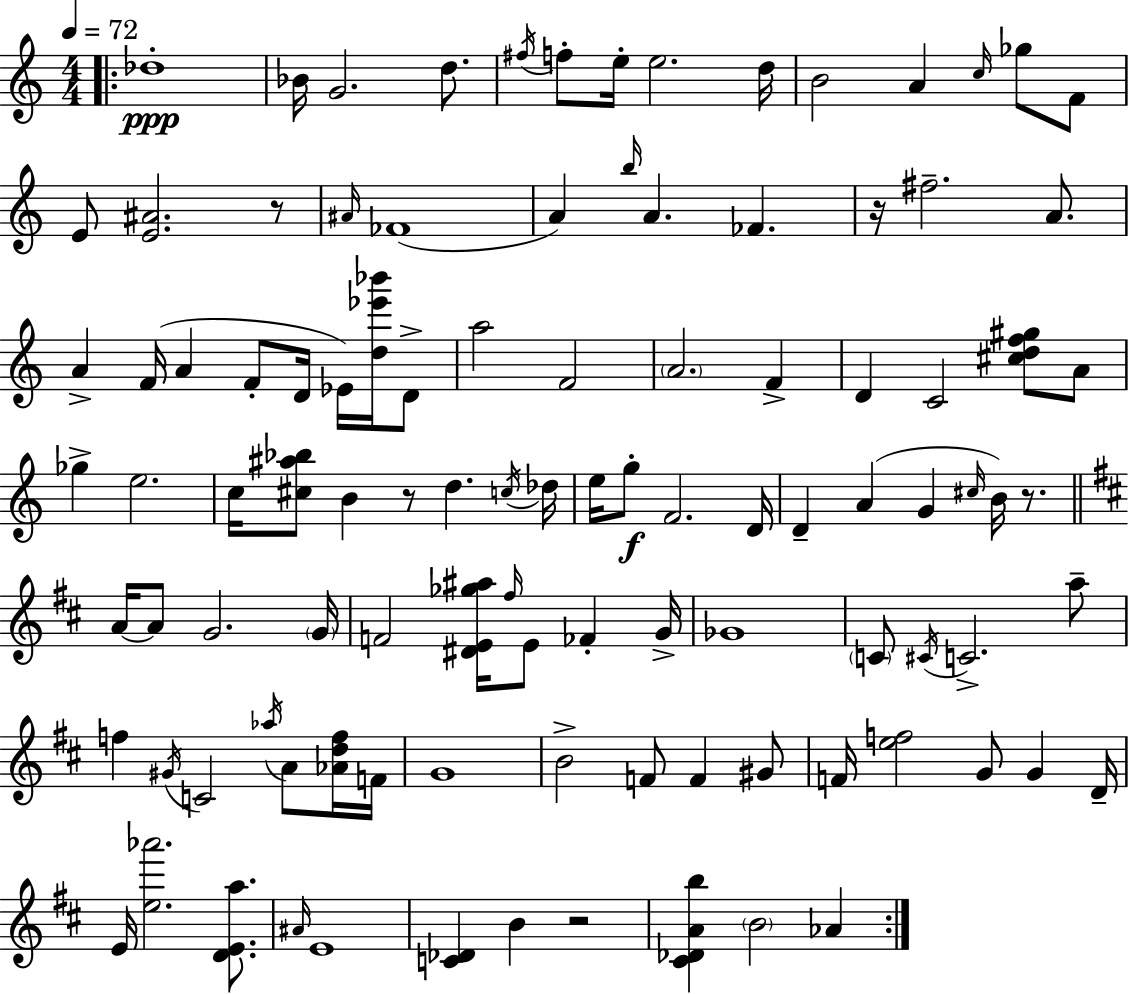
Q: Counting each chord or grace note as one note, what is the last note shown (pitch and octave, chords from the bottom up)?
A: Ab4